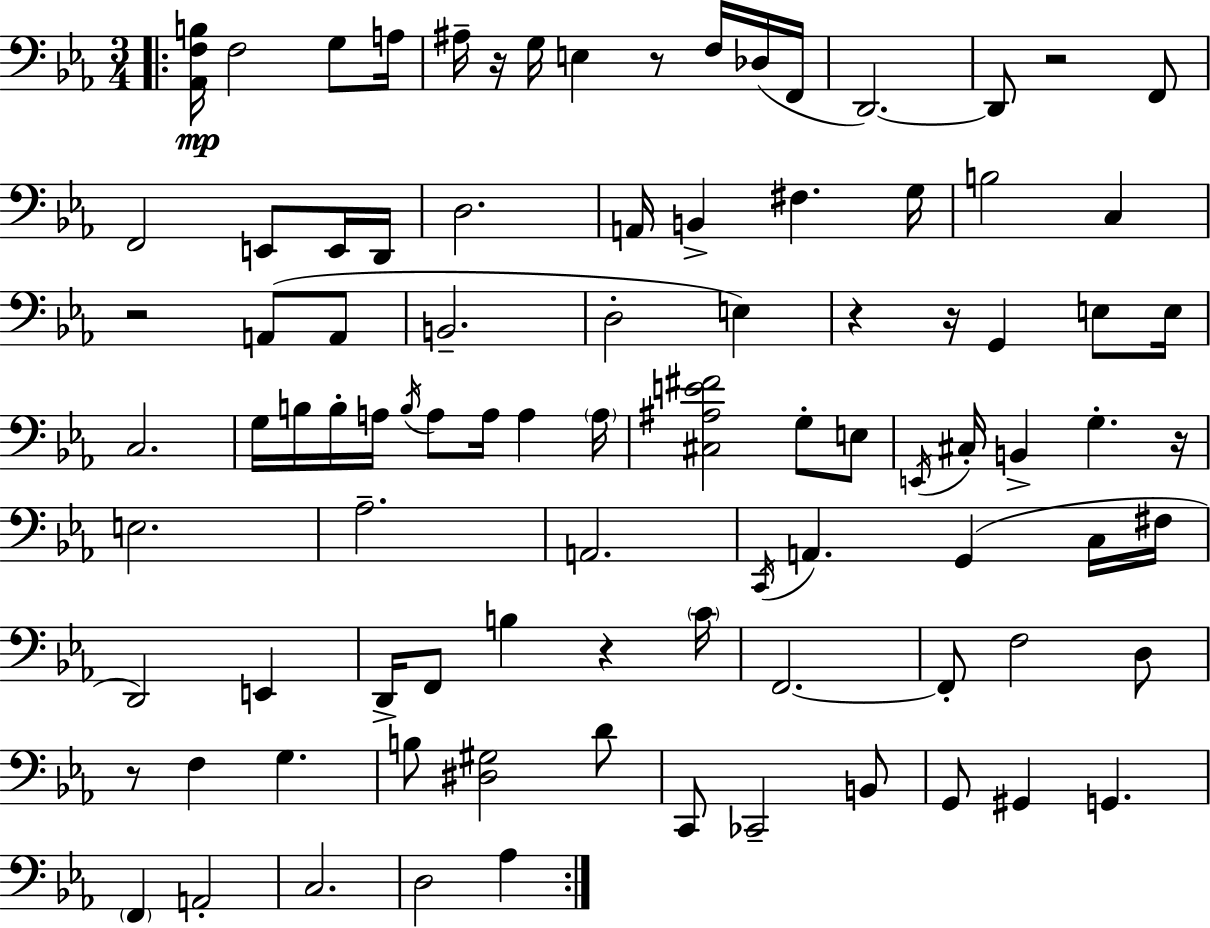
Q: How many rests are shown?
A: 9